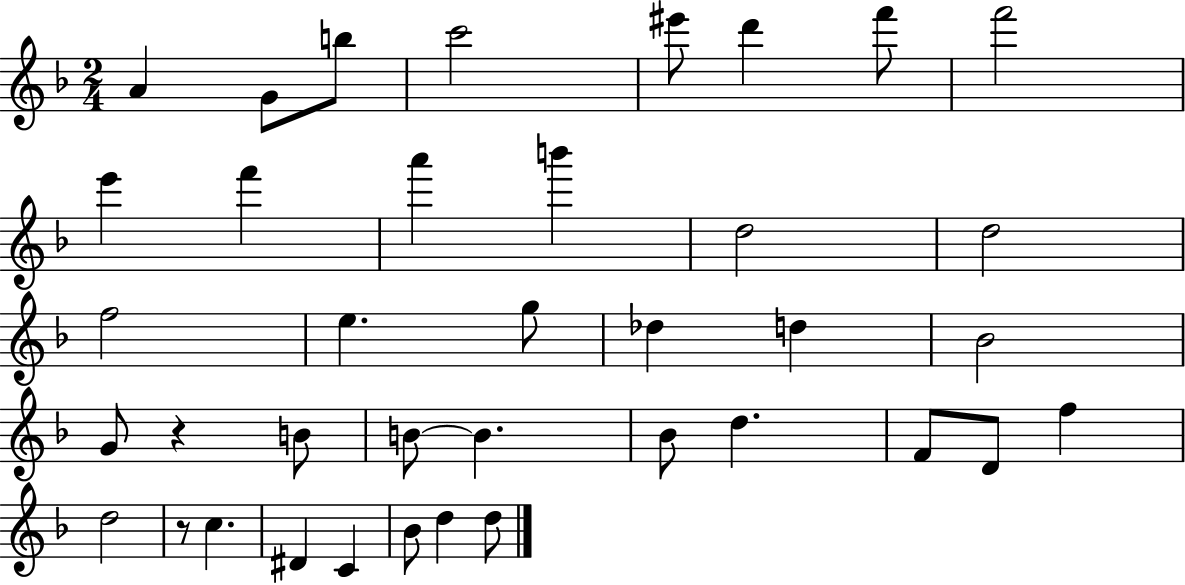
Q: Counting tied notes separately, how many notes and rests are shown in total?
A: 38